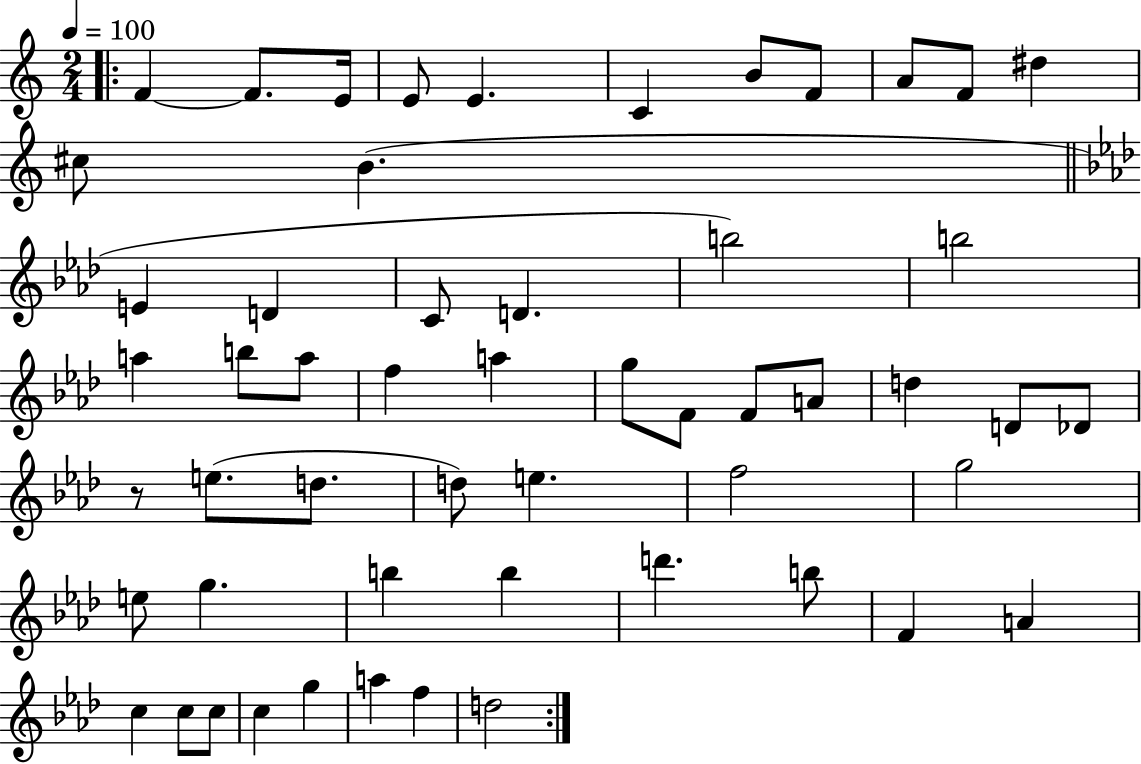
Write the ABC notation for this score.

X:1
T:
M:2/4
L:1/8
Q:1/4=100
K:C
|: F2- F3/2 E/2 | E E3 | C2 B F | A F ^d2 |
^c (B3 ||
K:Ab
=E2 =D2 | C =D3 | =b4) | =b4 |
=a2 =b =a | f2 =a2 | g F F =A | =d2 =D _D |
z (=e3/2 =d3/2 | =d) =e3 | f4 | g4 |
=e g3 | =b2 =b2 | =d'3 =b | F2 =A2 |
c2 c c | c2 g2 | =a2 f2 | =d4 :|